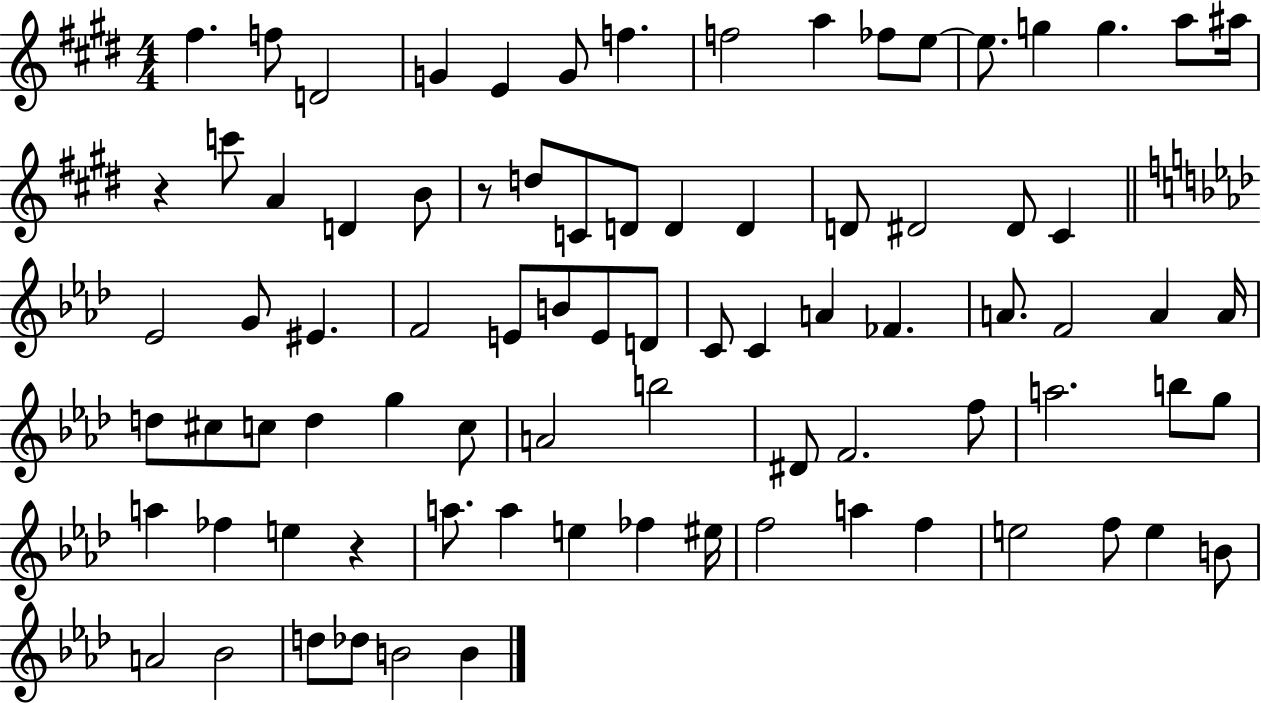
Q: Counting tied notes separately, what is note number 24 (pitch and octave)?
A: D4